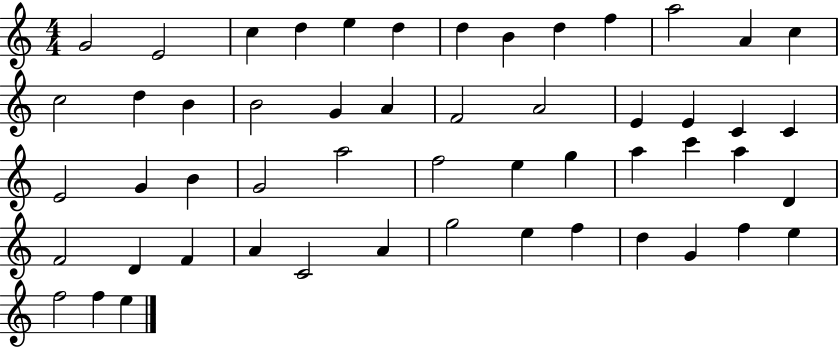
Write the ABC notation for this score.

X:1
T:
M:4/4
L:1/8
K:C
G4 E4 | c2 d2 e2 d2 | d2 B2 d2 f2 | a4 A2 c2 |
c4 d2 B2 | B4 G2 A2 | F4 A4 | E2 E2 C2 C2 |
E4 G2 B2 | G4 a4 | f4 e2 g2 | a2 c'2 a2 D2 |
F4 D2 F2 | A2 C4 A2 | g4 e2 f2 | d2 G2 f2 e2 |
f4 f2 e2 |]